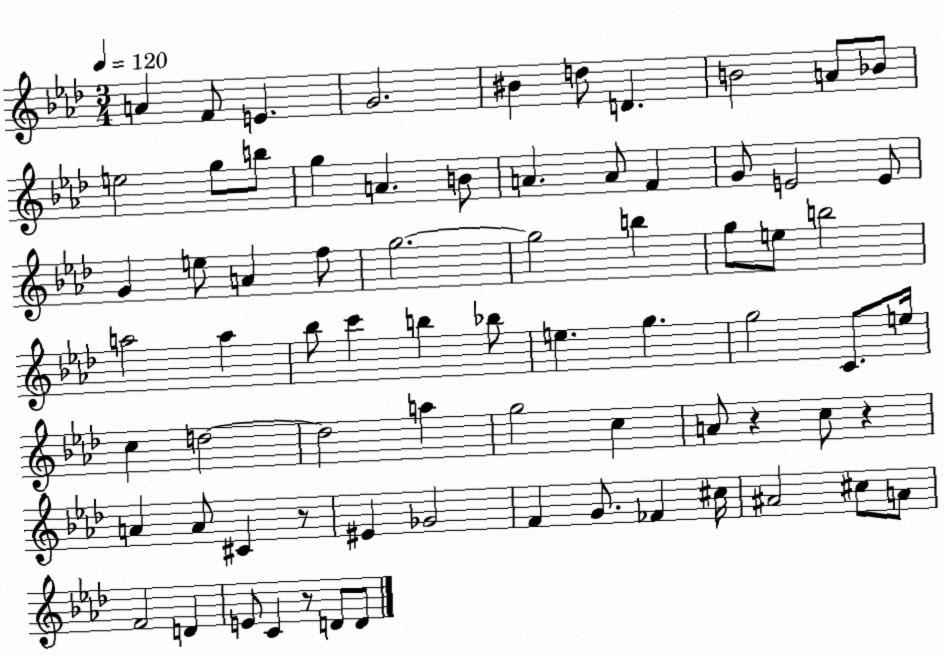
X:1
T:
M:3/4
L:1/8
Q:1/4=120
K:Ab
=A2 F =E3 | G6 | ^B2 =d =D3 | =B4 =A _B |
=e4 g =b | g2 =A3 =B | =A3 =A F2 | G =E4 =E |
G2 =e =A2 f | g6- | g4 =b2 | g =e =b4 |
=a4 =a2 | b c'2 =b2 _b | =e3 g3 | g4 C3/2 =e/2 |
c2 =d4- | =d4 =a2 | g4 c2 | =A z2 c z2 |
=A2 =A ^C2 z | ^E2 _G4 | F2 G3/2 _F2 ^c/2 | ^A4 ^c =A |
F4 =D2 | =E C2 z =D =D |]